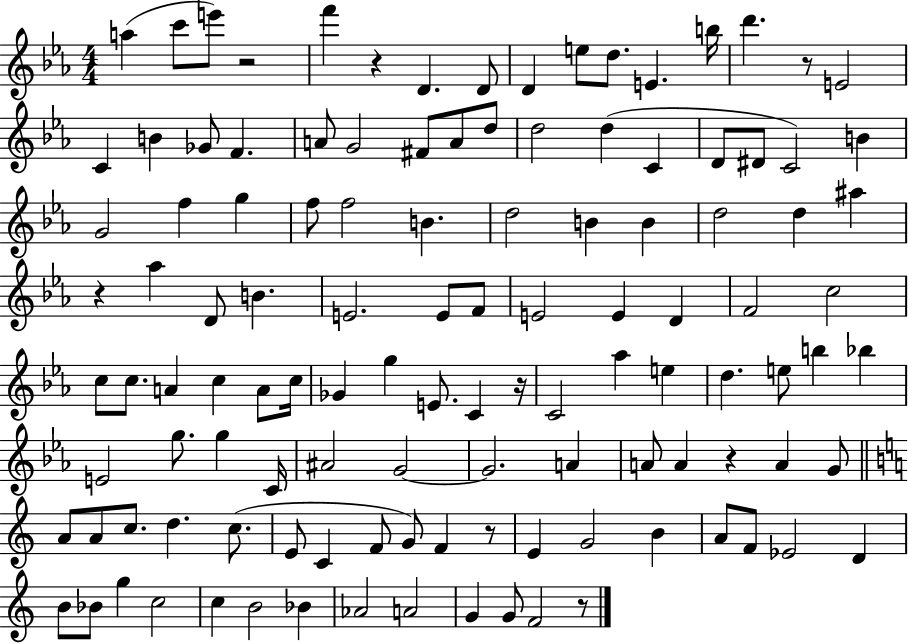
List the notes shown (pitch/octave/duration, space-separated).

A5/q C6/e E6/e R/h F6/q R/q D4/q. D4/e D4/q E5/e D5/e. E4/q. B5/s D6/q. R/e E4/h C4/q B4/q Gb4/e F4/q. A4/e G4/h F#4/e A4/e D5/e D5/h D5/q C4/q D4/e D#4/e C4/h B4/q G4/h F5/q G5/q F5/e F5/h B4/q. D5/h B4/q B4/q D5/h D5/q A#5/q R/q Ab5/q D4/e B4/q. E4/h. E4/e F4/e E4/h E4/q D4/q F4/h C5/h C5/e C5/e. A4/q C5/q A4/e C5/s Gb4/q G5/q E4/e. C4/q R/s C4/h Ab5/q E5/q D5/q. E5/e B5/q Bb5/q E4/h G5/e. G5/q C4/s A#4/h G4/h G4/h. A4/q A4/e A4/q R/q A4/q G4/e A4/e A4/e C5/e. D5/q. C5/e. E4/e C4/q F4/e G4/e F4/q R/e E4/q G4/h B4/q A4/e F4/e Eb4/h D4/q B4/e Bb4/e G5/q C5/h C5/q B4/h Bb4/q Ab4/h A4/h G4/q G4/e F4/h R/e